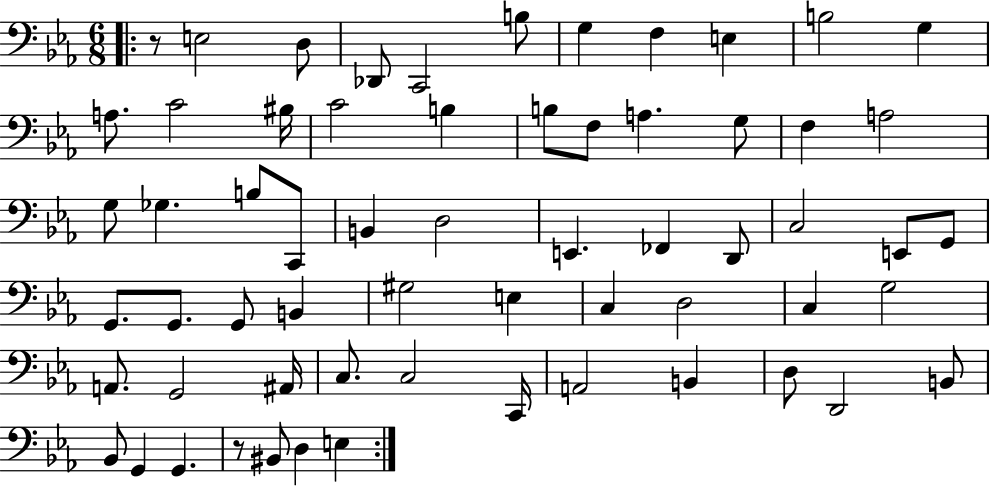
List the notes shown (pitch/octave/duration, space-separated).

R/e E3/h D3/e Db2/e C2/h B3/e G3/q F3/q E3/q B3/h G3/q A3/e. C4/h B#3/s C4/h B3/q B3/e F3/e A3/q. G3/e F3/q A3/h G3/e Gb3/q. B3/e C2/e B2/q D3/h E2/q. Fb2/q D2/e C3/h E2/e G2/e G2/e. G2/e. G2/e B2/q G#3/h E3/q C3/q D3/h C3/q G3/h A2/e. G2/h A#2/s C3/e. C3/h C2/s A2/h B2/q D3/e D2/h B2/e Bb2/e G2/q G2/q. R/e B#2/e D3/q E3/q